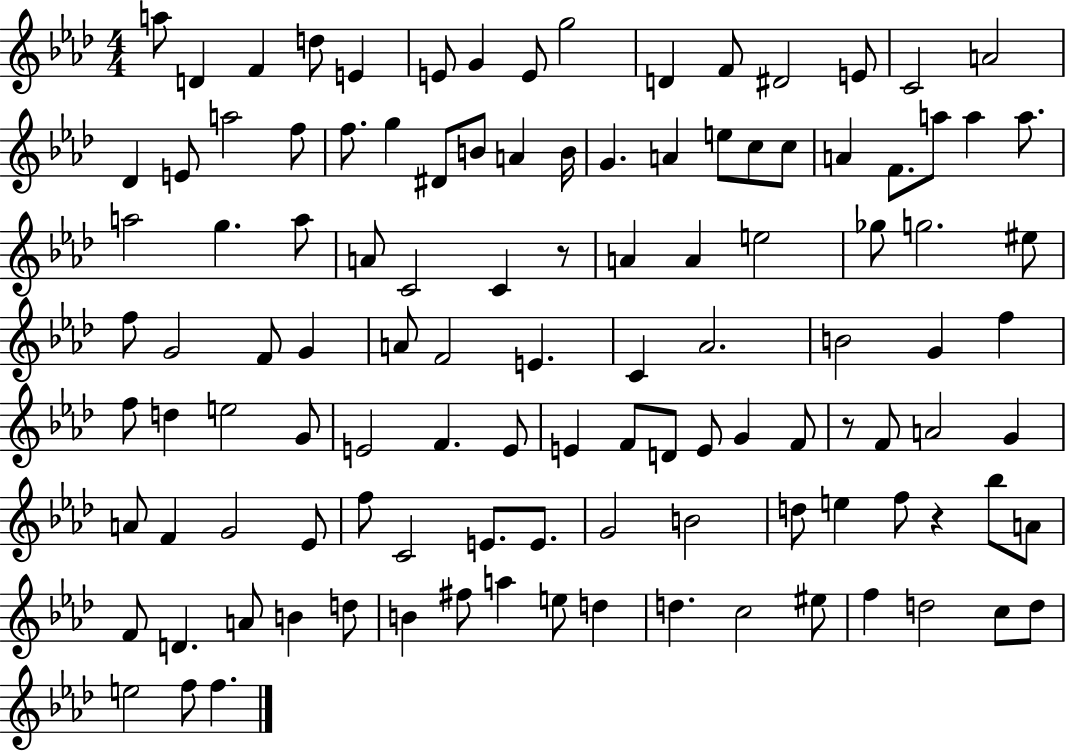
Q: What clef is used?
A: treble